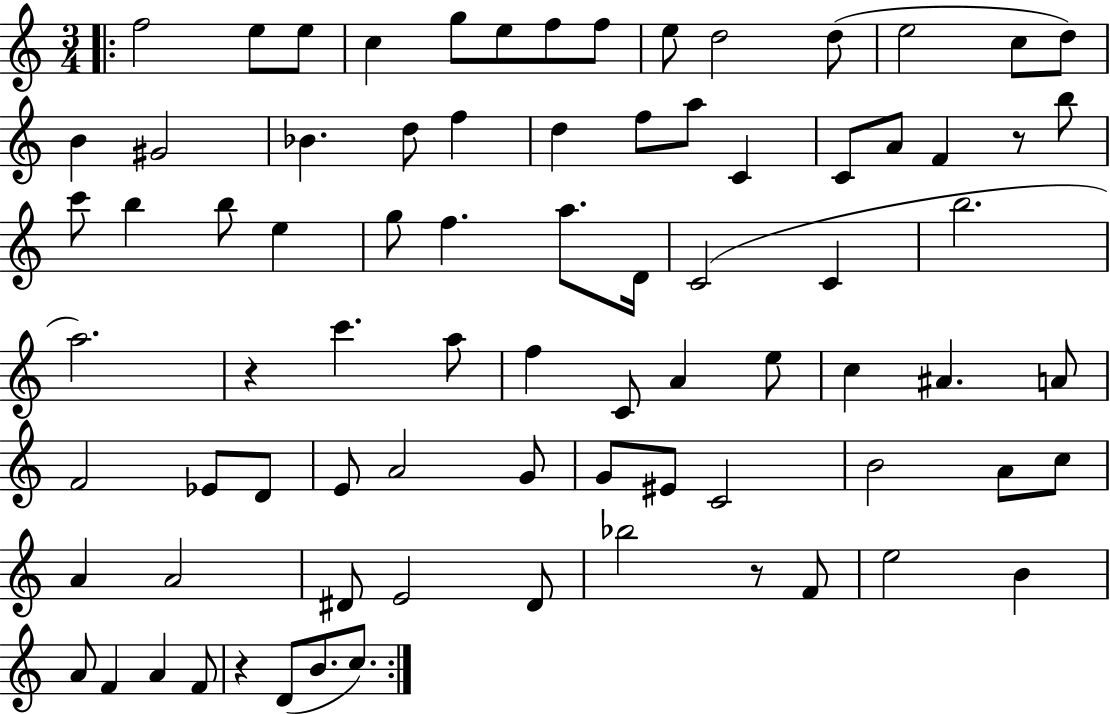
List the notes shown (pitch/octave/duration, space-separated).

F5/h E5/e E5/e C5/q G5/e E5/e F5/e F5/e E5/e D5/h D5/e E5/h C5/e D5/e B4/q G#4/h Bb4/q. D5/e F5/q D5/q F5/e A5/e C4/q C4/e A4/e F4/q R/e B5/e C6/e B5/q B5/e E5/q G5/e F5/q. A5/e. D4/s C4/h C4/q B5/h. A5/h. R/q C6/q. A5/e F5/q C4/e A4/q E5/e C5/q A#4/q. A4/e F4/h Eb4/e D4/e E4/e A4/h G4/e G4/e E#4/e C4/h B4/h A4/e C5/e A4/q A4/h D#4/e E4/h D#4/e Bb5/h R/e F4/e E5/h B4/q A4/e F4/q A4/q F4/e R/q D4/e B4/e. C5/e.